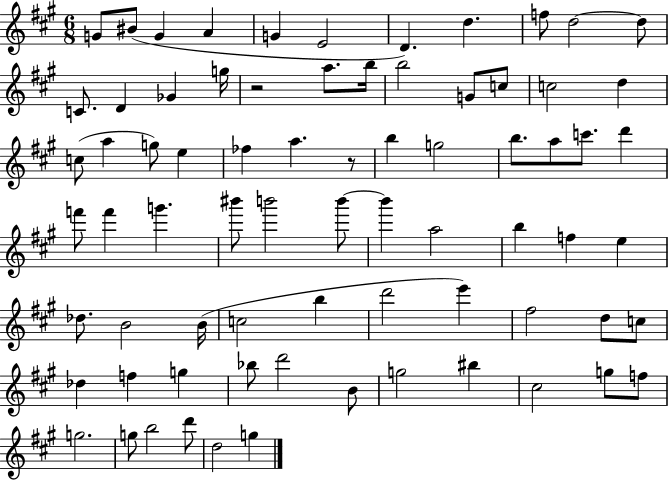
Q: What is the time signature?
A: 6/8